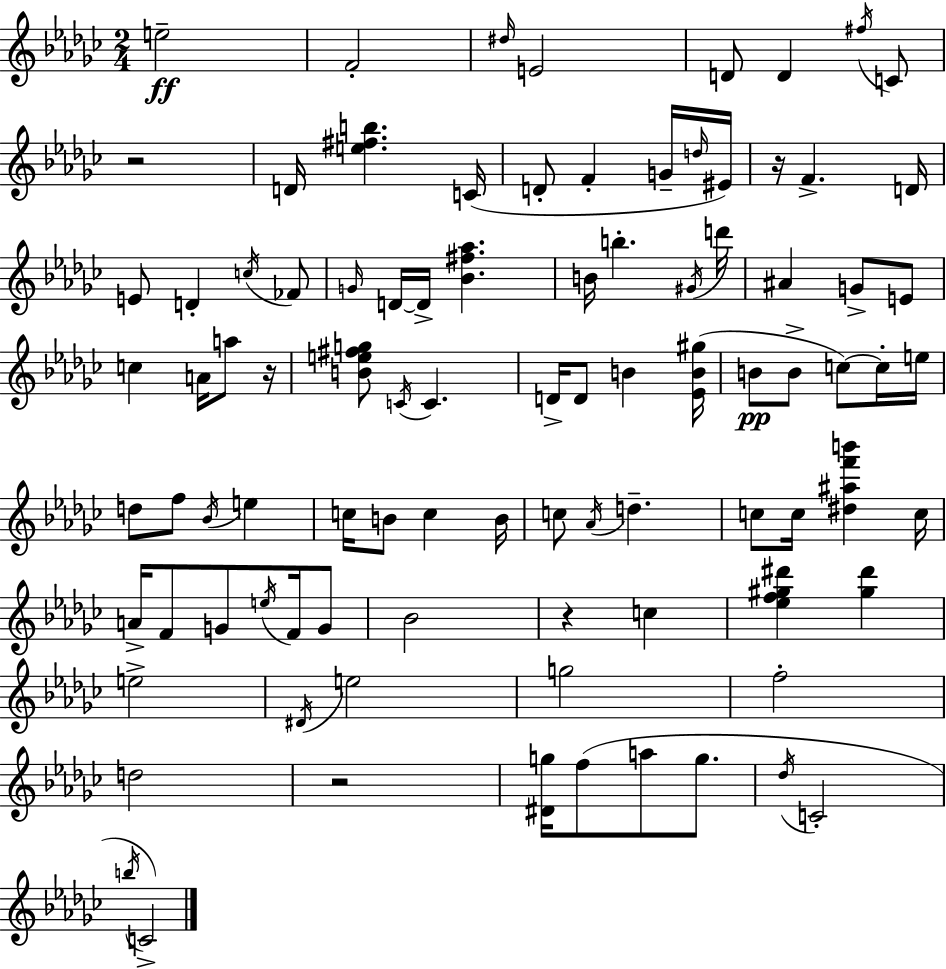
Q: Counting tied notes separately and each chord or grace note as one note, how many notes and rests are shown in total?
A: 92